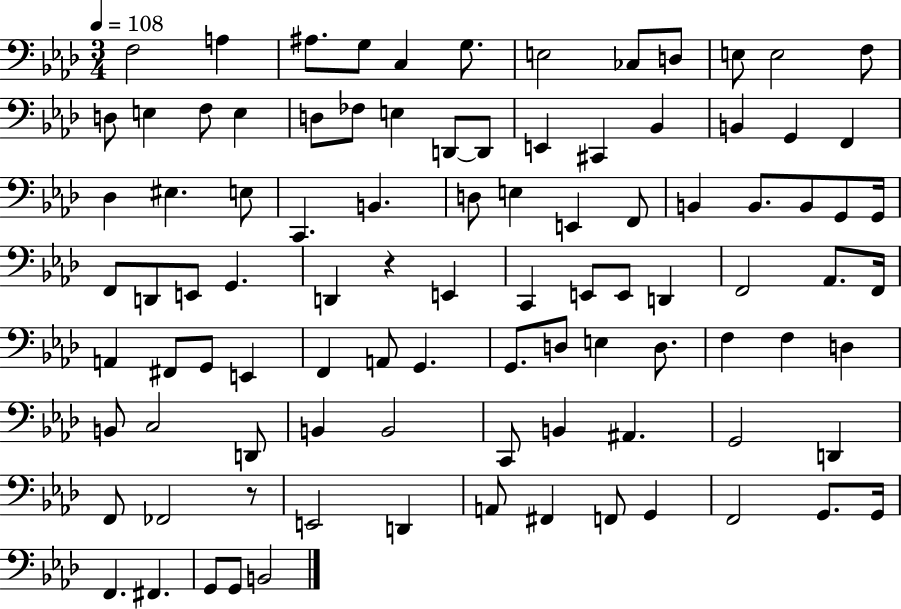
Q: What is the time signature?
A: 3/4